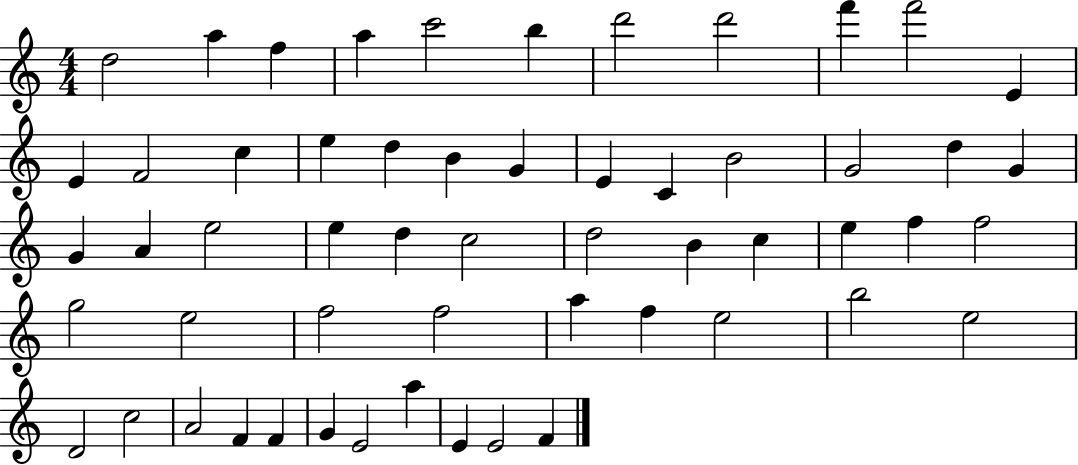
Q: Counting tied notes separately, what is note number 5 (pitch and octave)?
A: C6